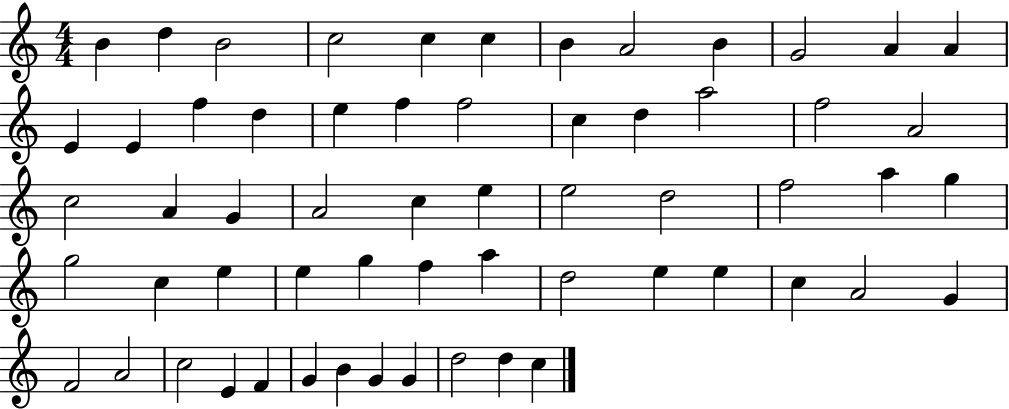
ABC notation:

X:1
T:
M:4/4
L:1/8
K:C
B2 d2 B4 | c4 c2 c2 | B2 A4 B2 | G4 A2 A2 |
E2 E2 f2 d2 | e2 f2 f4 | c2 d2 a4 | f4 A4 |
c4 A2 G2 | A4 c2 e2 | e4 d4 | f4 a2 g2 |
g4 c2 e2 | e2 g2 f2 a2 | d4 e2 e2 | c2 A4 G2 |
F4 A4 | c4 E2 F2 | G2 B2 G2 G2 | d4 d2 c2 |]